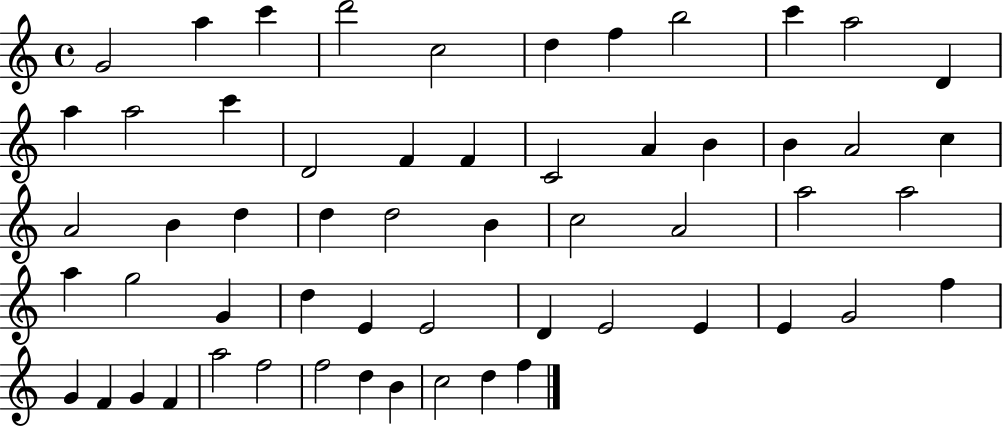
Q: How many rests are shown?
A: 0